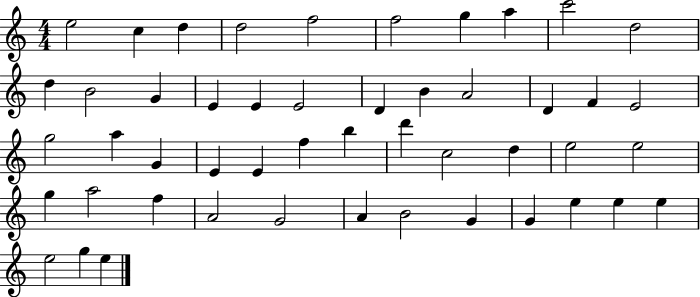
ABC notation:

X:1
T:
M:4/4
L:1/8
K:C
e4 c2 d2 | d4 f4 | f4 g2 a2 | c'4 d4 |
d2 B4 G2 | E2 E2 E4 | D2 B2 A4 | D2 F2 E4 |
g4 a2 G2 | E2 E2 f2 b2 | d'2 c4 d2 | e4 e4 |
g2 a4 f2 | A4 G4 | A2 B4 G2 | G2 e2 e2 e2 |
e4 g2 e2 |]